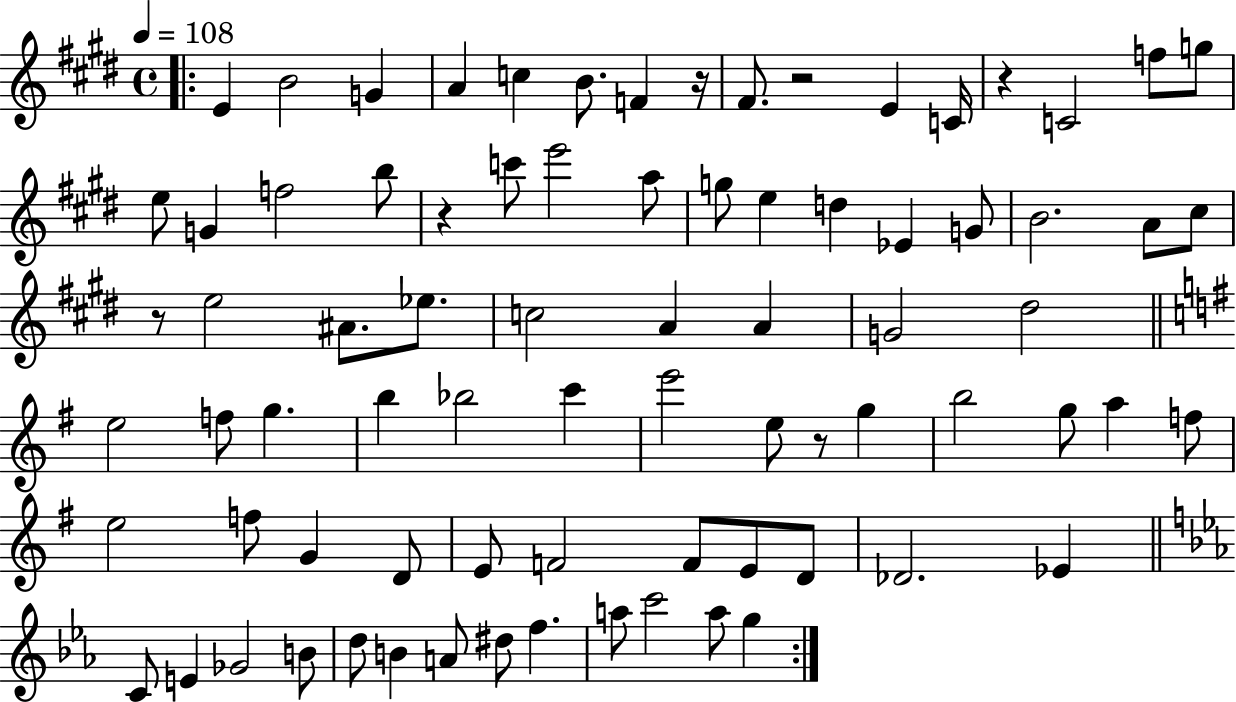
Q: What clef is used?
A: treble